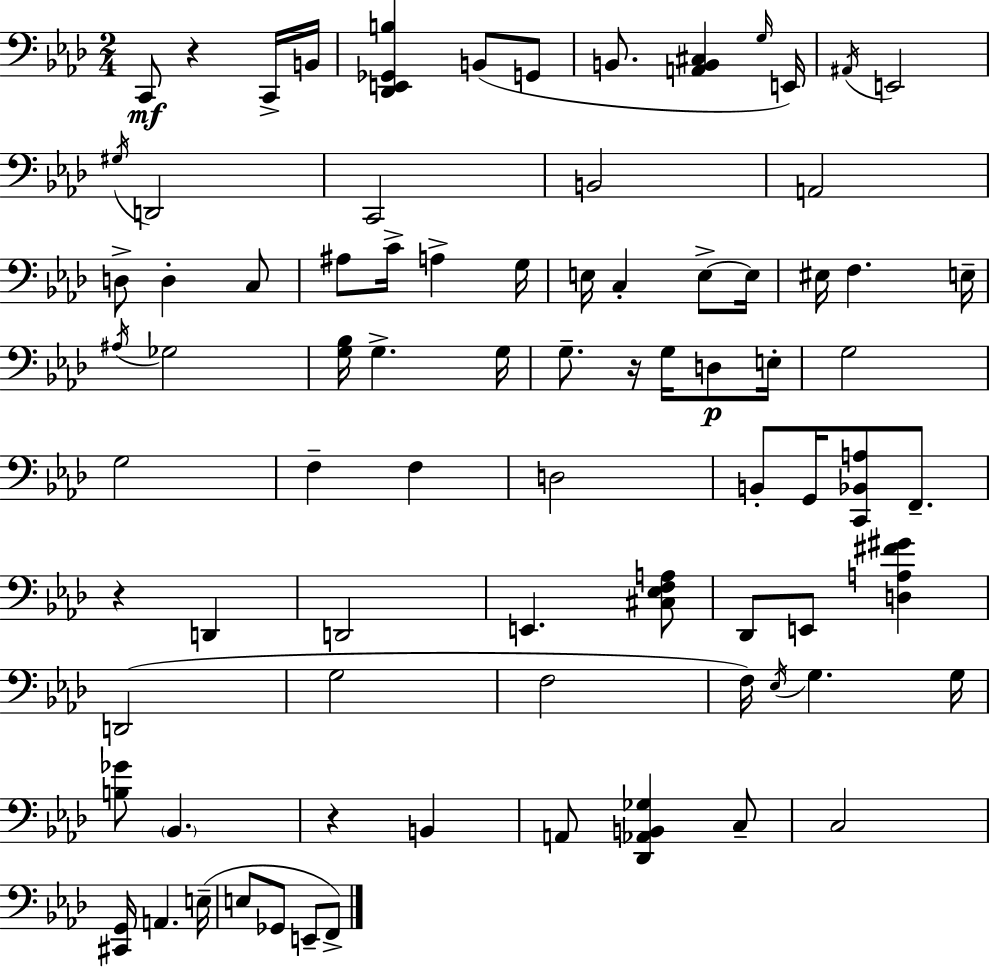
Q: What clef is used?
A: bass